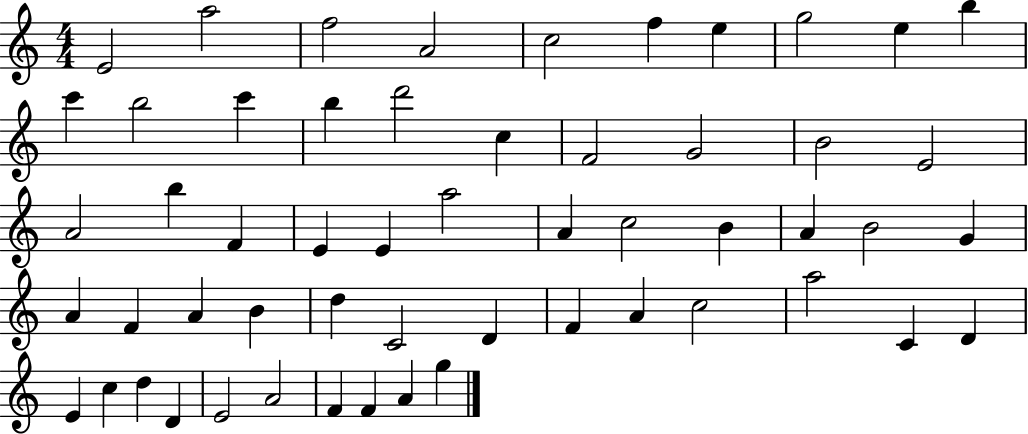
E4/h A5/h F5/h A4/h C5/h F5/q E5/q G5/h E5/q B5/q C6/q B5/h C6/q B5/q D6/h C5/q F4/h G4/h B4/h E4/h A4/h B5/q F4/q E4/q E4/q A5/h A4/q C5/h B4/q A4/q B4/h G4/q A4/q F4/q A4/q B4/q D5/q C4/h D4/q F4/q A4/q C5/h A5/h C4/q D4/q E4/q C5/q D5/q D4/q E4/h A4/h F4/q F4/q A4/q G5/q